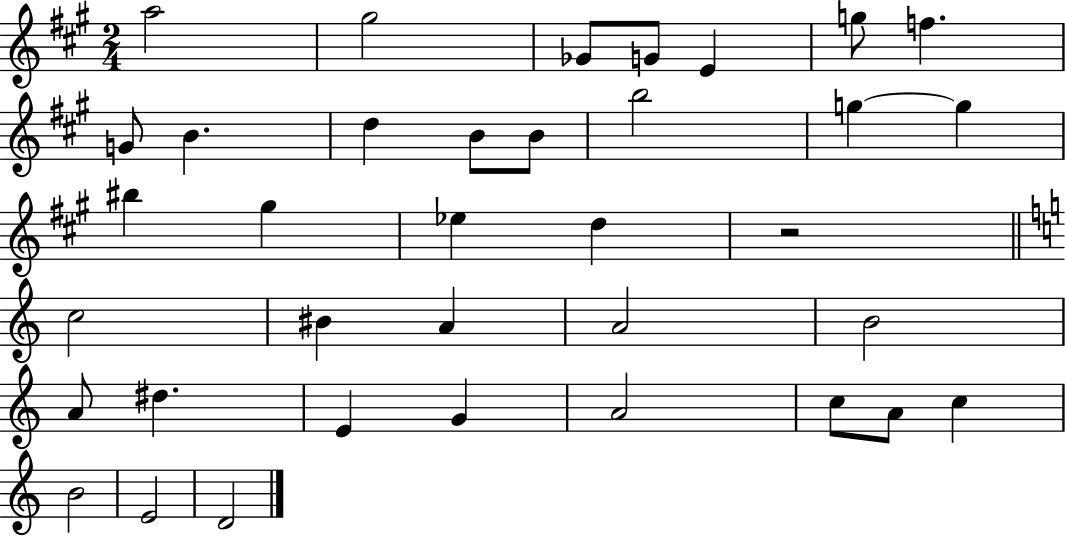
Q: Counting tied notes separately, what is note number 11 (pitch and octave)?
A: B4